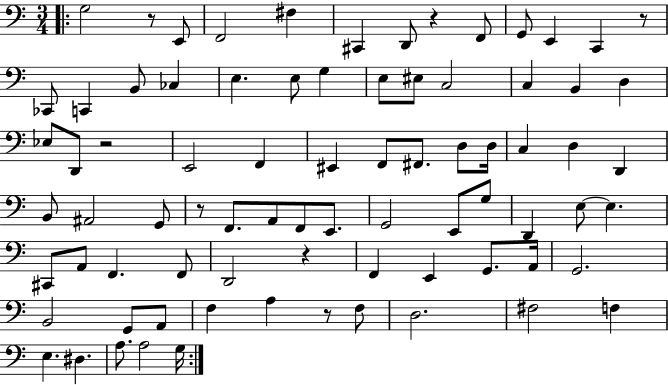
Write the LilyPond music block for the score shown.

{
  \clef bass
  \numericTimeSignature
  \time 3/4
  \key c \major
  \repeat volta 2 { \bar ".|:" g2 r8 e,8 | f,2 fis4 | cis,4 d,8 r4 f,8 | g,8 e,4 c,4 r8 | \break ces,8 c,4 b,8 ces4 | e4. e8 g4 | e8 eis8 c2 | c4 b,4 d4 | \break ees8 d,8 r2 | e,2 f,4 | eis,4 f,8 fis,8. d8 d16 | c4 d4 d,4 | \break b,8 ais,2 g,8 | r8 f,8. a,8 f,8 e,8. | g,2 e,8 g8 | d,4 e8~ e4. | \break cis,8 a,8 f,4. f,8 | d,2 r4 | f,4 e,4 g,8. a,16 | g,2. | \break b,2 g,8 a,8 | f4 a4 r8 f8 | d2. | fis2 f4 | \break e4. dis4. | a8. a2 g16 | }
}